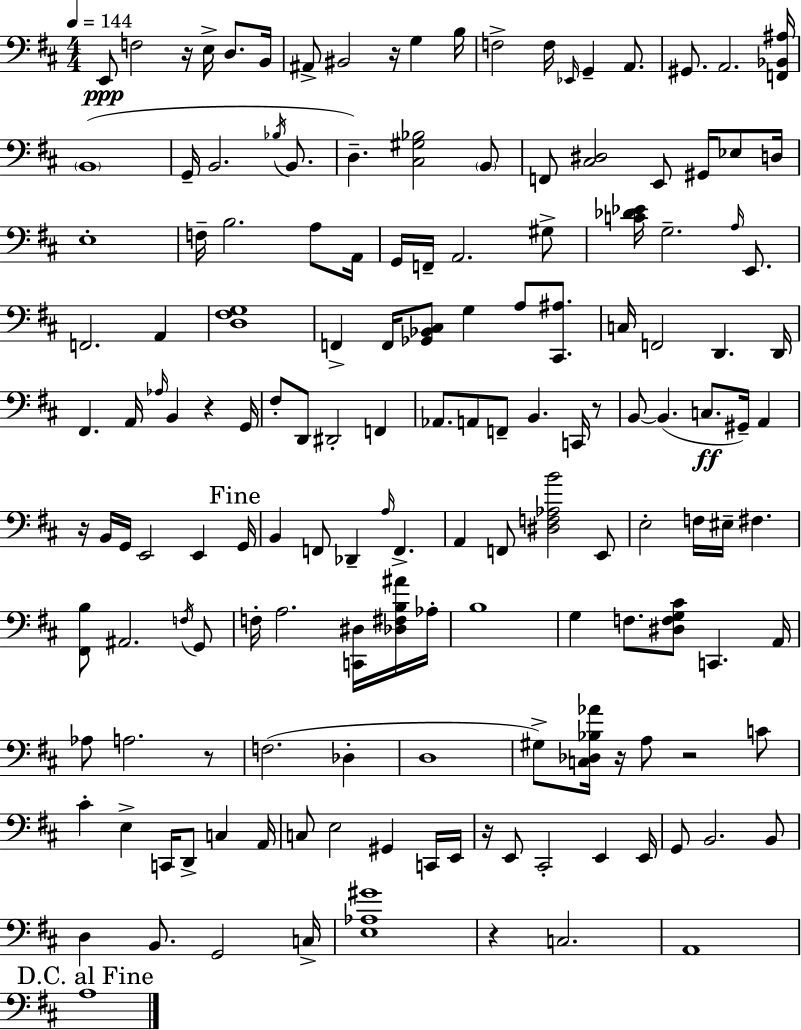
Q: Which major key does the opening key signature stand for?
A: D major